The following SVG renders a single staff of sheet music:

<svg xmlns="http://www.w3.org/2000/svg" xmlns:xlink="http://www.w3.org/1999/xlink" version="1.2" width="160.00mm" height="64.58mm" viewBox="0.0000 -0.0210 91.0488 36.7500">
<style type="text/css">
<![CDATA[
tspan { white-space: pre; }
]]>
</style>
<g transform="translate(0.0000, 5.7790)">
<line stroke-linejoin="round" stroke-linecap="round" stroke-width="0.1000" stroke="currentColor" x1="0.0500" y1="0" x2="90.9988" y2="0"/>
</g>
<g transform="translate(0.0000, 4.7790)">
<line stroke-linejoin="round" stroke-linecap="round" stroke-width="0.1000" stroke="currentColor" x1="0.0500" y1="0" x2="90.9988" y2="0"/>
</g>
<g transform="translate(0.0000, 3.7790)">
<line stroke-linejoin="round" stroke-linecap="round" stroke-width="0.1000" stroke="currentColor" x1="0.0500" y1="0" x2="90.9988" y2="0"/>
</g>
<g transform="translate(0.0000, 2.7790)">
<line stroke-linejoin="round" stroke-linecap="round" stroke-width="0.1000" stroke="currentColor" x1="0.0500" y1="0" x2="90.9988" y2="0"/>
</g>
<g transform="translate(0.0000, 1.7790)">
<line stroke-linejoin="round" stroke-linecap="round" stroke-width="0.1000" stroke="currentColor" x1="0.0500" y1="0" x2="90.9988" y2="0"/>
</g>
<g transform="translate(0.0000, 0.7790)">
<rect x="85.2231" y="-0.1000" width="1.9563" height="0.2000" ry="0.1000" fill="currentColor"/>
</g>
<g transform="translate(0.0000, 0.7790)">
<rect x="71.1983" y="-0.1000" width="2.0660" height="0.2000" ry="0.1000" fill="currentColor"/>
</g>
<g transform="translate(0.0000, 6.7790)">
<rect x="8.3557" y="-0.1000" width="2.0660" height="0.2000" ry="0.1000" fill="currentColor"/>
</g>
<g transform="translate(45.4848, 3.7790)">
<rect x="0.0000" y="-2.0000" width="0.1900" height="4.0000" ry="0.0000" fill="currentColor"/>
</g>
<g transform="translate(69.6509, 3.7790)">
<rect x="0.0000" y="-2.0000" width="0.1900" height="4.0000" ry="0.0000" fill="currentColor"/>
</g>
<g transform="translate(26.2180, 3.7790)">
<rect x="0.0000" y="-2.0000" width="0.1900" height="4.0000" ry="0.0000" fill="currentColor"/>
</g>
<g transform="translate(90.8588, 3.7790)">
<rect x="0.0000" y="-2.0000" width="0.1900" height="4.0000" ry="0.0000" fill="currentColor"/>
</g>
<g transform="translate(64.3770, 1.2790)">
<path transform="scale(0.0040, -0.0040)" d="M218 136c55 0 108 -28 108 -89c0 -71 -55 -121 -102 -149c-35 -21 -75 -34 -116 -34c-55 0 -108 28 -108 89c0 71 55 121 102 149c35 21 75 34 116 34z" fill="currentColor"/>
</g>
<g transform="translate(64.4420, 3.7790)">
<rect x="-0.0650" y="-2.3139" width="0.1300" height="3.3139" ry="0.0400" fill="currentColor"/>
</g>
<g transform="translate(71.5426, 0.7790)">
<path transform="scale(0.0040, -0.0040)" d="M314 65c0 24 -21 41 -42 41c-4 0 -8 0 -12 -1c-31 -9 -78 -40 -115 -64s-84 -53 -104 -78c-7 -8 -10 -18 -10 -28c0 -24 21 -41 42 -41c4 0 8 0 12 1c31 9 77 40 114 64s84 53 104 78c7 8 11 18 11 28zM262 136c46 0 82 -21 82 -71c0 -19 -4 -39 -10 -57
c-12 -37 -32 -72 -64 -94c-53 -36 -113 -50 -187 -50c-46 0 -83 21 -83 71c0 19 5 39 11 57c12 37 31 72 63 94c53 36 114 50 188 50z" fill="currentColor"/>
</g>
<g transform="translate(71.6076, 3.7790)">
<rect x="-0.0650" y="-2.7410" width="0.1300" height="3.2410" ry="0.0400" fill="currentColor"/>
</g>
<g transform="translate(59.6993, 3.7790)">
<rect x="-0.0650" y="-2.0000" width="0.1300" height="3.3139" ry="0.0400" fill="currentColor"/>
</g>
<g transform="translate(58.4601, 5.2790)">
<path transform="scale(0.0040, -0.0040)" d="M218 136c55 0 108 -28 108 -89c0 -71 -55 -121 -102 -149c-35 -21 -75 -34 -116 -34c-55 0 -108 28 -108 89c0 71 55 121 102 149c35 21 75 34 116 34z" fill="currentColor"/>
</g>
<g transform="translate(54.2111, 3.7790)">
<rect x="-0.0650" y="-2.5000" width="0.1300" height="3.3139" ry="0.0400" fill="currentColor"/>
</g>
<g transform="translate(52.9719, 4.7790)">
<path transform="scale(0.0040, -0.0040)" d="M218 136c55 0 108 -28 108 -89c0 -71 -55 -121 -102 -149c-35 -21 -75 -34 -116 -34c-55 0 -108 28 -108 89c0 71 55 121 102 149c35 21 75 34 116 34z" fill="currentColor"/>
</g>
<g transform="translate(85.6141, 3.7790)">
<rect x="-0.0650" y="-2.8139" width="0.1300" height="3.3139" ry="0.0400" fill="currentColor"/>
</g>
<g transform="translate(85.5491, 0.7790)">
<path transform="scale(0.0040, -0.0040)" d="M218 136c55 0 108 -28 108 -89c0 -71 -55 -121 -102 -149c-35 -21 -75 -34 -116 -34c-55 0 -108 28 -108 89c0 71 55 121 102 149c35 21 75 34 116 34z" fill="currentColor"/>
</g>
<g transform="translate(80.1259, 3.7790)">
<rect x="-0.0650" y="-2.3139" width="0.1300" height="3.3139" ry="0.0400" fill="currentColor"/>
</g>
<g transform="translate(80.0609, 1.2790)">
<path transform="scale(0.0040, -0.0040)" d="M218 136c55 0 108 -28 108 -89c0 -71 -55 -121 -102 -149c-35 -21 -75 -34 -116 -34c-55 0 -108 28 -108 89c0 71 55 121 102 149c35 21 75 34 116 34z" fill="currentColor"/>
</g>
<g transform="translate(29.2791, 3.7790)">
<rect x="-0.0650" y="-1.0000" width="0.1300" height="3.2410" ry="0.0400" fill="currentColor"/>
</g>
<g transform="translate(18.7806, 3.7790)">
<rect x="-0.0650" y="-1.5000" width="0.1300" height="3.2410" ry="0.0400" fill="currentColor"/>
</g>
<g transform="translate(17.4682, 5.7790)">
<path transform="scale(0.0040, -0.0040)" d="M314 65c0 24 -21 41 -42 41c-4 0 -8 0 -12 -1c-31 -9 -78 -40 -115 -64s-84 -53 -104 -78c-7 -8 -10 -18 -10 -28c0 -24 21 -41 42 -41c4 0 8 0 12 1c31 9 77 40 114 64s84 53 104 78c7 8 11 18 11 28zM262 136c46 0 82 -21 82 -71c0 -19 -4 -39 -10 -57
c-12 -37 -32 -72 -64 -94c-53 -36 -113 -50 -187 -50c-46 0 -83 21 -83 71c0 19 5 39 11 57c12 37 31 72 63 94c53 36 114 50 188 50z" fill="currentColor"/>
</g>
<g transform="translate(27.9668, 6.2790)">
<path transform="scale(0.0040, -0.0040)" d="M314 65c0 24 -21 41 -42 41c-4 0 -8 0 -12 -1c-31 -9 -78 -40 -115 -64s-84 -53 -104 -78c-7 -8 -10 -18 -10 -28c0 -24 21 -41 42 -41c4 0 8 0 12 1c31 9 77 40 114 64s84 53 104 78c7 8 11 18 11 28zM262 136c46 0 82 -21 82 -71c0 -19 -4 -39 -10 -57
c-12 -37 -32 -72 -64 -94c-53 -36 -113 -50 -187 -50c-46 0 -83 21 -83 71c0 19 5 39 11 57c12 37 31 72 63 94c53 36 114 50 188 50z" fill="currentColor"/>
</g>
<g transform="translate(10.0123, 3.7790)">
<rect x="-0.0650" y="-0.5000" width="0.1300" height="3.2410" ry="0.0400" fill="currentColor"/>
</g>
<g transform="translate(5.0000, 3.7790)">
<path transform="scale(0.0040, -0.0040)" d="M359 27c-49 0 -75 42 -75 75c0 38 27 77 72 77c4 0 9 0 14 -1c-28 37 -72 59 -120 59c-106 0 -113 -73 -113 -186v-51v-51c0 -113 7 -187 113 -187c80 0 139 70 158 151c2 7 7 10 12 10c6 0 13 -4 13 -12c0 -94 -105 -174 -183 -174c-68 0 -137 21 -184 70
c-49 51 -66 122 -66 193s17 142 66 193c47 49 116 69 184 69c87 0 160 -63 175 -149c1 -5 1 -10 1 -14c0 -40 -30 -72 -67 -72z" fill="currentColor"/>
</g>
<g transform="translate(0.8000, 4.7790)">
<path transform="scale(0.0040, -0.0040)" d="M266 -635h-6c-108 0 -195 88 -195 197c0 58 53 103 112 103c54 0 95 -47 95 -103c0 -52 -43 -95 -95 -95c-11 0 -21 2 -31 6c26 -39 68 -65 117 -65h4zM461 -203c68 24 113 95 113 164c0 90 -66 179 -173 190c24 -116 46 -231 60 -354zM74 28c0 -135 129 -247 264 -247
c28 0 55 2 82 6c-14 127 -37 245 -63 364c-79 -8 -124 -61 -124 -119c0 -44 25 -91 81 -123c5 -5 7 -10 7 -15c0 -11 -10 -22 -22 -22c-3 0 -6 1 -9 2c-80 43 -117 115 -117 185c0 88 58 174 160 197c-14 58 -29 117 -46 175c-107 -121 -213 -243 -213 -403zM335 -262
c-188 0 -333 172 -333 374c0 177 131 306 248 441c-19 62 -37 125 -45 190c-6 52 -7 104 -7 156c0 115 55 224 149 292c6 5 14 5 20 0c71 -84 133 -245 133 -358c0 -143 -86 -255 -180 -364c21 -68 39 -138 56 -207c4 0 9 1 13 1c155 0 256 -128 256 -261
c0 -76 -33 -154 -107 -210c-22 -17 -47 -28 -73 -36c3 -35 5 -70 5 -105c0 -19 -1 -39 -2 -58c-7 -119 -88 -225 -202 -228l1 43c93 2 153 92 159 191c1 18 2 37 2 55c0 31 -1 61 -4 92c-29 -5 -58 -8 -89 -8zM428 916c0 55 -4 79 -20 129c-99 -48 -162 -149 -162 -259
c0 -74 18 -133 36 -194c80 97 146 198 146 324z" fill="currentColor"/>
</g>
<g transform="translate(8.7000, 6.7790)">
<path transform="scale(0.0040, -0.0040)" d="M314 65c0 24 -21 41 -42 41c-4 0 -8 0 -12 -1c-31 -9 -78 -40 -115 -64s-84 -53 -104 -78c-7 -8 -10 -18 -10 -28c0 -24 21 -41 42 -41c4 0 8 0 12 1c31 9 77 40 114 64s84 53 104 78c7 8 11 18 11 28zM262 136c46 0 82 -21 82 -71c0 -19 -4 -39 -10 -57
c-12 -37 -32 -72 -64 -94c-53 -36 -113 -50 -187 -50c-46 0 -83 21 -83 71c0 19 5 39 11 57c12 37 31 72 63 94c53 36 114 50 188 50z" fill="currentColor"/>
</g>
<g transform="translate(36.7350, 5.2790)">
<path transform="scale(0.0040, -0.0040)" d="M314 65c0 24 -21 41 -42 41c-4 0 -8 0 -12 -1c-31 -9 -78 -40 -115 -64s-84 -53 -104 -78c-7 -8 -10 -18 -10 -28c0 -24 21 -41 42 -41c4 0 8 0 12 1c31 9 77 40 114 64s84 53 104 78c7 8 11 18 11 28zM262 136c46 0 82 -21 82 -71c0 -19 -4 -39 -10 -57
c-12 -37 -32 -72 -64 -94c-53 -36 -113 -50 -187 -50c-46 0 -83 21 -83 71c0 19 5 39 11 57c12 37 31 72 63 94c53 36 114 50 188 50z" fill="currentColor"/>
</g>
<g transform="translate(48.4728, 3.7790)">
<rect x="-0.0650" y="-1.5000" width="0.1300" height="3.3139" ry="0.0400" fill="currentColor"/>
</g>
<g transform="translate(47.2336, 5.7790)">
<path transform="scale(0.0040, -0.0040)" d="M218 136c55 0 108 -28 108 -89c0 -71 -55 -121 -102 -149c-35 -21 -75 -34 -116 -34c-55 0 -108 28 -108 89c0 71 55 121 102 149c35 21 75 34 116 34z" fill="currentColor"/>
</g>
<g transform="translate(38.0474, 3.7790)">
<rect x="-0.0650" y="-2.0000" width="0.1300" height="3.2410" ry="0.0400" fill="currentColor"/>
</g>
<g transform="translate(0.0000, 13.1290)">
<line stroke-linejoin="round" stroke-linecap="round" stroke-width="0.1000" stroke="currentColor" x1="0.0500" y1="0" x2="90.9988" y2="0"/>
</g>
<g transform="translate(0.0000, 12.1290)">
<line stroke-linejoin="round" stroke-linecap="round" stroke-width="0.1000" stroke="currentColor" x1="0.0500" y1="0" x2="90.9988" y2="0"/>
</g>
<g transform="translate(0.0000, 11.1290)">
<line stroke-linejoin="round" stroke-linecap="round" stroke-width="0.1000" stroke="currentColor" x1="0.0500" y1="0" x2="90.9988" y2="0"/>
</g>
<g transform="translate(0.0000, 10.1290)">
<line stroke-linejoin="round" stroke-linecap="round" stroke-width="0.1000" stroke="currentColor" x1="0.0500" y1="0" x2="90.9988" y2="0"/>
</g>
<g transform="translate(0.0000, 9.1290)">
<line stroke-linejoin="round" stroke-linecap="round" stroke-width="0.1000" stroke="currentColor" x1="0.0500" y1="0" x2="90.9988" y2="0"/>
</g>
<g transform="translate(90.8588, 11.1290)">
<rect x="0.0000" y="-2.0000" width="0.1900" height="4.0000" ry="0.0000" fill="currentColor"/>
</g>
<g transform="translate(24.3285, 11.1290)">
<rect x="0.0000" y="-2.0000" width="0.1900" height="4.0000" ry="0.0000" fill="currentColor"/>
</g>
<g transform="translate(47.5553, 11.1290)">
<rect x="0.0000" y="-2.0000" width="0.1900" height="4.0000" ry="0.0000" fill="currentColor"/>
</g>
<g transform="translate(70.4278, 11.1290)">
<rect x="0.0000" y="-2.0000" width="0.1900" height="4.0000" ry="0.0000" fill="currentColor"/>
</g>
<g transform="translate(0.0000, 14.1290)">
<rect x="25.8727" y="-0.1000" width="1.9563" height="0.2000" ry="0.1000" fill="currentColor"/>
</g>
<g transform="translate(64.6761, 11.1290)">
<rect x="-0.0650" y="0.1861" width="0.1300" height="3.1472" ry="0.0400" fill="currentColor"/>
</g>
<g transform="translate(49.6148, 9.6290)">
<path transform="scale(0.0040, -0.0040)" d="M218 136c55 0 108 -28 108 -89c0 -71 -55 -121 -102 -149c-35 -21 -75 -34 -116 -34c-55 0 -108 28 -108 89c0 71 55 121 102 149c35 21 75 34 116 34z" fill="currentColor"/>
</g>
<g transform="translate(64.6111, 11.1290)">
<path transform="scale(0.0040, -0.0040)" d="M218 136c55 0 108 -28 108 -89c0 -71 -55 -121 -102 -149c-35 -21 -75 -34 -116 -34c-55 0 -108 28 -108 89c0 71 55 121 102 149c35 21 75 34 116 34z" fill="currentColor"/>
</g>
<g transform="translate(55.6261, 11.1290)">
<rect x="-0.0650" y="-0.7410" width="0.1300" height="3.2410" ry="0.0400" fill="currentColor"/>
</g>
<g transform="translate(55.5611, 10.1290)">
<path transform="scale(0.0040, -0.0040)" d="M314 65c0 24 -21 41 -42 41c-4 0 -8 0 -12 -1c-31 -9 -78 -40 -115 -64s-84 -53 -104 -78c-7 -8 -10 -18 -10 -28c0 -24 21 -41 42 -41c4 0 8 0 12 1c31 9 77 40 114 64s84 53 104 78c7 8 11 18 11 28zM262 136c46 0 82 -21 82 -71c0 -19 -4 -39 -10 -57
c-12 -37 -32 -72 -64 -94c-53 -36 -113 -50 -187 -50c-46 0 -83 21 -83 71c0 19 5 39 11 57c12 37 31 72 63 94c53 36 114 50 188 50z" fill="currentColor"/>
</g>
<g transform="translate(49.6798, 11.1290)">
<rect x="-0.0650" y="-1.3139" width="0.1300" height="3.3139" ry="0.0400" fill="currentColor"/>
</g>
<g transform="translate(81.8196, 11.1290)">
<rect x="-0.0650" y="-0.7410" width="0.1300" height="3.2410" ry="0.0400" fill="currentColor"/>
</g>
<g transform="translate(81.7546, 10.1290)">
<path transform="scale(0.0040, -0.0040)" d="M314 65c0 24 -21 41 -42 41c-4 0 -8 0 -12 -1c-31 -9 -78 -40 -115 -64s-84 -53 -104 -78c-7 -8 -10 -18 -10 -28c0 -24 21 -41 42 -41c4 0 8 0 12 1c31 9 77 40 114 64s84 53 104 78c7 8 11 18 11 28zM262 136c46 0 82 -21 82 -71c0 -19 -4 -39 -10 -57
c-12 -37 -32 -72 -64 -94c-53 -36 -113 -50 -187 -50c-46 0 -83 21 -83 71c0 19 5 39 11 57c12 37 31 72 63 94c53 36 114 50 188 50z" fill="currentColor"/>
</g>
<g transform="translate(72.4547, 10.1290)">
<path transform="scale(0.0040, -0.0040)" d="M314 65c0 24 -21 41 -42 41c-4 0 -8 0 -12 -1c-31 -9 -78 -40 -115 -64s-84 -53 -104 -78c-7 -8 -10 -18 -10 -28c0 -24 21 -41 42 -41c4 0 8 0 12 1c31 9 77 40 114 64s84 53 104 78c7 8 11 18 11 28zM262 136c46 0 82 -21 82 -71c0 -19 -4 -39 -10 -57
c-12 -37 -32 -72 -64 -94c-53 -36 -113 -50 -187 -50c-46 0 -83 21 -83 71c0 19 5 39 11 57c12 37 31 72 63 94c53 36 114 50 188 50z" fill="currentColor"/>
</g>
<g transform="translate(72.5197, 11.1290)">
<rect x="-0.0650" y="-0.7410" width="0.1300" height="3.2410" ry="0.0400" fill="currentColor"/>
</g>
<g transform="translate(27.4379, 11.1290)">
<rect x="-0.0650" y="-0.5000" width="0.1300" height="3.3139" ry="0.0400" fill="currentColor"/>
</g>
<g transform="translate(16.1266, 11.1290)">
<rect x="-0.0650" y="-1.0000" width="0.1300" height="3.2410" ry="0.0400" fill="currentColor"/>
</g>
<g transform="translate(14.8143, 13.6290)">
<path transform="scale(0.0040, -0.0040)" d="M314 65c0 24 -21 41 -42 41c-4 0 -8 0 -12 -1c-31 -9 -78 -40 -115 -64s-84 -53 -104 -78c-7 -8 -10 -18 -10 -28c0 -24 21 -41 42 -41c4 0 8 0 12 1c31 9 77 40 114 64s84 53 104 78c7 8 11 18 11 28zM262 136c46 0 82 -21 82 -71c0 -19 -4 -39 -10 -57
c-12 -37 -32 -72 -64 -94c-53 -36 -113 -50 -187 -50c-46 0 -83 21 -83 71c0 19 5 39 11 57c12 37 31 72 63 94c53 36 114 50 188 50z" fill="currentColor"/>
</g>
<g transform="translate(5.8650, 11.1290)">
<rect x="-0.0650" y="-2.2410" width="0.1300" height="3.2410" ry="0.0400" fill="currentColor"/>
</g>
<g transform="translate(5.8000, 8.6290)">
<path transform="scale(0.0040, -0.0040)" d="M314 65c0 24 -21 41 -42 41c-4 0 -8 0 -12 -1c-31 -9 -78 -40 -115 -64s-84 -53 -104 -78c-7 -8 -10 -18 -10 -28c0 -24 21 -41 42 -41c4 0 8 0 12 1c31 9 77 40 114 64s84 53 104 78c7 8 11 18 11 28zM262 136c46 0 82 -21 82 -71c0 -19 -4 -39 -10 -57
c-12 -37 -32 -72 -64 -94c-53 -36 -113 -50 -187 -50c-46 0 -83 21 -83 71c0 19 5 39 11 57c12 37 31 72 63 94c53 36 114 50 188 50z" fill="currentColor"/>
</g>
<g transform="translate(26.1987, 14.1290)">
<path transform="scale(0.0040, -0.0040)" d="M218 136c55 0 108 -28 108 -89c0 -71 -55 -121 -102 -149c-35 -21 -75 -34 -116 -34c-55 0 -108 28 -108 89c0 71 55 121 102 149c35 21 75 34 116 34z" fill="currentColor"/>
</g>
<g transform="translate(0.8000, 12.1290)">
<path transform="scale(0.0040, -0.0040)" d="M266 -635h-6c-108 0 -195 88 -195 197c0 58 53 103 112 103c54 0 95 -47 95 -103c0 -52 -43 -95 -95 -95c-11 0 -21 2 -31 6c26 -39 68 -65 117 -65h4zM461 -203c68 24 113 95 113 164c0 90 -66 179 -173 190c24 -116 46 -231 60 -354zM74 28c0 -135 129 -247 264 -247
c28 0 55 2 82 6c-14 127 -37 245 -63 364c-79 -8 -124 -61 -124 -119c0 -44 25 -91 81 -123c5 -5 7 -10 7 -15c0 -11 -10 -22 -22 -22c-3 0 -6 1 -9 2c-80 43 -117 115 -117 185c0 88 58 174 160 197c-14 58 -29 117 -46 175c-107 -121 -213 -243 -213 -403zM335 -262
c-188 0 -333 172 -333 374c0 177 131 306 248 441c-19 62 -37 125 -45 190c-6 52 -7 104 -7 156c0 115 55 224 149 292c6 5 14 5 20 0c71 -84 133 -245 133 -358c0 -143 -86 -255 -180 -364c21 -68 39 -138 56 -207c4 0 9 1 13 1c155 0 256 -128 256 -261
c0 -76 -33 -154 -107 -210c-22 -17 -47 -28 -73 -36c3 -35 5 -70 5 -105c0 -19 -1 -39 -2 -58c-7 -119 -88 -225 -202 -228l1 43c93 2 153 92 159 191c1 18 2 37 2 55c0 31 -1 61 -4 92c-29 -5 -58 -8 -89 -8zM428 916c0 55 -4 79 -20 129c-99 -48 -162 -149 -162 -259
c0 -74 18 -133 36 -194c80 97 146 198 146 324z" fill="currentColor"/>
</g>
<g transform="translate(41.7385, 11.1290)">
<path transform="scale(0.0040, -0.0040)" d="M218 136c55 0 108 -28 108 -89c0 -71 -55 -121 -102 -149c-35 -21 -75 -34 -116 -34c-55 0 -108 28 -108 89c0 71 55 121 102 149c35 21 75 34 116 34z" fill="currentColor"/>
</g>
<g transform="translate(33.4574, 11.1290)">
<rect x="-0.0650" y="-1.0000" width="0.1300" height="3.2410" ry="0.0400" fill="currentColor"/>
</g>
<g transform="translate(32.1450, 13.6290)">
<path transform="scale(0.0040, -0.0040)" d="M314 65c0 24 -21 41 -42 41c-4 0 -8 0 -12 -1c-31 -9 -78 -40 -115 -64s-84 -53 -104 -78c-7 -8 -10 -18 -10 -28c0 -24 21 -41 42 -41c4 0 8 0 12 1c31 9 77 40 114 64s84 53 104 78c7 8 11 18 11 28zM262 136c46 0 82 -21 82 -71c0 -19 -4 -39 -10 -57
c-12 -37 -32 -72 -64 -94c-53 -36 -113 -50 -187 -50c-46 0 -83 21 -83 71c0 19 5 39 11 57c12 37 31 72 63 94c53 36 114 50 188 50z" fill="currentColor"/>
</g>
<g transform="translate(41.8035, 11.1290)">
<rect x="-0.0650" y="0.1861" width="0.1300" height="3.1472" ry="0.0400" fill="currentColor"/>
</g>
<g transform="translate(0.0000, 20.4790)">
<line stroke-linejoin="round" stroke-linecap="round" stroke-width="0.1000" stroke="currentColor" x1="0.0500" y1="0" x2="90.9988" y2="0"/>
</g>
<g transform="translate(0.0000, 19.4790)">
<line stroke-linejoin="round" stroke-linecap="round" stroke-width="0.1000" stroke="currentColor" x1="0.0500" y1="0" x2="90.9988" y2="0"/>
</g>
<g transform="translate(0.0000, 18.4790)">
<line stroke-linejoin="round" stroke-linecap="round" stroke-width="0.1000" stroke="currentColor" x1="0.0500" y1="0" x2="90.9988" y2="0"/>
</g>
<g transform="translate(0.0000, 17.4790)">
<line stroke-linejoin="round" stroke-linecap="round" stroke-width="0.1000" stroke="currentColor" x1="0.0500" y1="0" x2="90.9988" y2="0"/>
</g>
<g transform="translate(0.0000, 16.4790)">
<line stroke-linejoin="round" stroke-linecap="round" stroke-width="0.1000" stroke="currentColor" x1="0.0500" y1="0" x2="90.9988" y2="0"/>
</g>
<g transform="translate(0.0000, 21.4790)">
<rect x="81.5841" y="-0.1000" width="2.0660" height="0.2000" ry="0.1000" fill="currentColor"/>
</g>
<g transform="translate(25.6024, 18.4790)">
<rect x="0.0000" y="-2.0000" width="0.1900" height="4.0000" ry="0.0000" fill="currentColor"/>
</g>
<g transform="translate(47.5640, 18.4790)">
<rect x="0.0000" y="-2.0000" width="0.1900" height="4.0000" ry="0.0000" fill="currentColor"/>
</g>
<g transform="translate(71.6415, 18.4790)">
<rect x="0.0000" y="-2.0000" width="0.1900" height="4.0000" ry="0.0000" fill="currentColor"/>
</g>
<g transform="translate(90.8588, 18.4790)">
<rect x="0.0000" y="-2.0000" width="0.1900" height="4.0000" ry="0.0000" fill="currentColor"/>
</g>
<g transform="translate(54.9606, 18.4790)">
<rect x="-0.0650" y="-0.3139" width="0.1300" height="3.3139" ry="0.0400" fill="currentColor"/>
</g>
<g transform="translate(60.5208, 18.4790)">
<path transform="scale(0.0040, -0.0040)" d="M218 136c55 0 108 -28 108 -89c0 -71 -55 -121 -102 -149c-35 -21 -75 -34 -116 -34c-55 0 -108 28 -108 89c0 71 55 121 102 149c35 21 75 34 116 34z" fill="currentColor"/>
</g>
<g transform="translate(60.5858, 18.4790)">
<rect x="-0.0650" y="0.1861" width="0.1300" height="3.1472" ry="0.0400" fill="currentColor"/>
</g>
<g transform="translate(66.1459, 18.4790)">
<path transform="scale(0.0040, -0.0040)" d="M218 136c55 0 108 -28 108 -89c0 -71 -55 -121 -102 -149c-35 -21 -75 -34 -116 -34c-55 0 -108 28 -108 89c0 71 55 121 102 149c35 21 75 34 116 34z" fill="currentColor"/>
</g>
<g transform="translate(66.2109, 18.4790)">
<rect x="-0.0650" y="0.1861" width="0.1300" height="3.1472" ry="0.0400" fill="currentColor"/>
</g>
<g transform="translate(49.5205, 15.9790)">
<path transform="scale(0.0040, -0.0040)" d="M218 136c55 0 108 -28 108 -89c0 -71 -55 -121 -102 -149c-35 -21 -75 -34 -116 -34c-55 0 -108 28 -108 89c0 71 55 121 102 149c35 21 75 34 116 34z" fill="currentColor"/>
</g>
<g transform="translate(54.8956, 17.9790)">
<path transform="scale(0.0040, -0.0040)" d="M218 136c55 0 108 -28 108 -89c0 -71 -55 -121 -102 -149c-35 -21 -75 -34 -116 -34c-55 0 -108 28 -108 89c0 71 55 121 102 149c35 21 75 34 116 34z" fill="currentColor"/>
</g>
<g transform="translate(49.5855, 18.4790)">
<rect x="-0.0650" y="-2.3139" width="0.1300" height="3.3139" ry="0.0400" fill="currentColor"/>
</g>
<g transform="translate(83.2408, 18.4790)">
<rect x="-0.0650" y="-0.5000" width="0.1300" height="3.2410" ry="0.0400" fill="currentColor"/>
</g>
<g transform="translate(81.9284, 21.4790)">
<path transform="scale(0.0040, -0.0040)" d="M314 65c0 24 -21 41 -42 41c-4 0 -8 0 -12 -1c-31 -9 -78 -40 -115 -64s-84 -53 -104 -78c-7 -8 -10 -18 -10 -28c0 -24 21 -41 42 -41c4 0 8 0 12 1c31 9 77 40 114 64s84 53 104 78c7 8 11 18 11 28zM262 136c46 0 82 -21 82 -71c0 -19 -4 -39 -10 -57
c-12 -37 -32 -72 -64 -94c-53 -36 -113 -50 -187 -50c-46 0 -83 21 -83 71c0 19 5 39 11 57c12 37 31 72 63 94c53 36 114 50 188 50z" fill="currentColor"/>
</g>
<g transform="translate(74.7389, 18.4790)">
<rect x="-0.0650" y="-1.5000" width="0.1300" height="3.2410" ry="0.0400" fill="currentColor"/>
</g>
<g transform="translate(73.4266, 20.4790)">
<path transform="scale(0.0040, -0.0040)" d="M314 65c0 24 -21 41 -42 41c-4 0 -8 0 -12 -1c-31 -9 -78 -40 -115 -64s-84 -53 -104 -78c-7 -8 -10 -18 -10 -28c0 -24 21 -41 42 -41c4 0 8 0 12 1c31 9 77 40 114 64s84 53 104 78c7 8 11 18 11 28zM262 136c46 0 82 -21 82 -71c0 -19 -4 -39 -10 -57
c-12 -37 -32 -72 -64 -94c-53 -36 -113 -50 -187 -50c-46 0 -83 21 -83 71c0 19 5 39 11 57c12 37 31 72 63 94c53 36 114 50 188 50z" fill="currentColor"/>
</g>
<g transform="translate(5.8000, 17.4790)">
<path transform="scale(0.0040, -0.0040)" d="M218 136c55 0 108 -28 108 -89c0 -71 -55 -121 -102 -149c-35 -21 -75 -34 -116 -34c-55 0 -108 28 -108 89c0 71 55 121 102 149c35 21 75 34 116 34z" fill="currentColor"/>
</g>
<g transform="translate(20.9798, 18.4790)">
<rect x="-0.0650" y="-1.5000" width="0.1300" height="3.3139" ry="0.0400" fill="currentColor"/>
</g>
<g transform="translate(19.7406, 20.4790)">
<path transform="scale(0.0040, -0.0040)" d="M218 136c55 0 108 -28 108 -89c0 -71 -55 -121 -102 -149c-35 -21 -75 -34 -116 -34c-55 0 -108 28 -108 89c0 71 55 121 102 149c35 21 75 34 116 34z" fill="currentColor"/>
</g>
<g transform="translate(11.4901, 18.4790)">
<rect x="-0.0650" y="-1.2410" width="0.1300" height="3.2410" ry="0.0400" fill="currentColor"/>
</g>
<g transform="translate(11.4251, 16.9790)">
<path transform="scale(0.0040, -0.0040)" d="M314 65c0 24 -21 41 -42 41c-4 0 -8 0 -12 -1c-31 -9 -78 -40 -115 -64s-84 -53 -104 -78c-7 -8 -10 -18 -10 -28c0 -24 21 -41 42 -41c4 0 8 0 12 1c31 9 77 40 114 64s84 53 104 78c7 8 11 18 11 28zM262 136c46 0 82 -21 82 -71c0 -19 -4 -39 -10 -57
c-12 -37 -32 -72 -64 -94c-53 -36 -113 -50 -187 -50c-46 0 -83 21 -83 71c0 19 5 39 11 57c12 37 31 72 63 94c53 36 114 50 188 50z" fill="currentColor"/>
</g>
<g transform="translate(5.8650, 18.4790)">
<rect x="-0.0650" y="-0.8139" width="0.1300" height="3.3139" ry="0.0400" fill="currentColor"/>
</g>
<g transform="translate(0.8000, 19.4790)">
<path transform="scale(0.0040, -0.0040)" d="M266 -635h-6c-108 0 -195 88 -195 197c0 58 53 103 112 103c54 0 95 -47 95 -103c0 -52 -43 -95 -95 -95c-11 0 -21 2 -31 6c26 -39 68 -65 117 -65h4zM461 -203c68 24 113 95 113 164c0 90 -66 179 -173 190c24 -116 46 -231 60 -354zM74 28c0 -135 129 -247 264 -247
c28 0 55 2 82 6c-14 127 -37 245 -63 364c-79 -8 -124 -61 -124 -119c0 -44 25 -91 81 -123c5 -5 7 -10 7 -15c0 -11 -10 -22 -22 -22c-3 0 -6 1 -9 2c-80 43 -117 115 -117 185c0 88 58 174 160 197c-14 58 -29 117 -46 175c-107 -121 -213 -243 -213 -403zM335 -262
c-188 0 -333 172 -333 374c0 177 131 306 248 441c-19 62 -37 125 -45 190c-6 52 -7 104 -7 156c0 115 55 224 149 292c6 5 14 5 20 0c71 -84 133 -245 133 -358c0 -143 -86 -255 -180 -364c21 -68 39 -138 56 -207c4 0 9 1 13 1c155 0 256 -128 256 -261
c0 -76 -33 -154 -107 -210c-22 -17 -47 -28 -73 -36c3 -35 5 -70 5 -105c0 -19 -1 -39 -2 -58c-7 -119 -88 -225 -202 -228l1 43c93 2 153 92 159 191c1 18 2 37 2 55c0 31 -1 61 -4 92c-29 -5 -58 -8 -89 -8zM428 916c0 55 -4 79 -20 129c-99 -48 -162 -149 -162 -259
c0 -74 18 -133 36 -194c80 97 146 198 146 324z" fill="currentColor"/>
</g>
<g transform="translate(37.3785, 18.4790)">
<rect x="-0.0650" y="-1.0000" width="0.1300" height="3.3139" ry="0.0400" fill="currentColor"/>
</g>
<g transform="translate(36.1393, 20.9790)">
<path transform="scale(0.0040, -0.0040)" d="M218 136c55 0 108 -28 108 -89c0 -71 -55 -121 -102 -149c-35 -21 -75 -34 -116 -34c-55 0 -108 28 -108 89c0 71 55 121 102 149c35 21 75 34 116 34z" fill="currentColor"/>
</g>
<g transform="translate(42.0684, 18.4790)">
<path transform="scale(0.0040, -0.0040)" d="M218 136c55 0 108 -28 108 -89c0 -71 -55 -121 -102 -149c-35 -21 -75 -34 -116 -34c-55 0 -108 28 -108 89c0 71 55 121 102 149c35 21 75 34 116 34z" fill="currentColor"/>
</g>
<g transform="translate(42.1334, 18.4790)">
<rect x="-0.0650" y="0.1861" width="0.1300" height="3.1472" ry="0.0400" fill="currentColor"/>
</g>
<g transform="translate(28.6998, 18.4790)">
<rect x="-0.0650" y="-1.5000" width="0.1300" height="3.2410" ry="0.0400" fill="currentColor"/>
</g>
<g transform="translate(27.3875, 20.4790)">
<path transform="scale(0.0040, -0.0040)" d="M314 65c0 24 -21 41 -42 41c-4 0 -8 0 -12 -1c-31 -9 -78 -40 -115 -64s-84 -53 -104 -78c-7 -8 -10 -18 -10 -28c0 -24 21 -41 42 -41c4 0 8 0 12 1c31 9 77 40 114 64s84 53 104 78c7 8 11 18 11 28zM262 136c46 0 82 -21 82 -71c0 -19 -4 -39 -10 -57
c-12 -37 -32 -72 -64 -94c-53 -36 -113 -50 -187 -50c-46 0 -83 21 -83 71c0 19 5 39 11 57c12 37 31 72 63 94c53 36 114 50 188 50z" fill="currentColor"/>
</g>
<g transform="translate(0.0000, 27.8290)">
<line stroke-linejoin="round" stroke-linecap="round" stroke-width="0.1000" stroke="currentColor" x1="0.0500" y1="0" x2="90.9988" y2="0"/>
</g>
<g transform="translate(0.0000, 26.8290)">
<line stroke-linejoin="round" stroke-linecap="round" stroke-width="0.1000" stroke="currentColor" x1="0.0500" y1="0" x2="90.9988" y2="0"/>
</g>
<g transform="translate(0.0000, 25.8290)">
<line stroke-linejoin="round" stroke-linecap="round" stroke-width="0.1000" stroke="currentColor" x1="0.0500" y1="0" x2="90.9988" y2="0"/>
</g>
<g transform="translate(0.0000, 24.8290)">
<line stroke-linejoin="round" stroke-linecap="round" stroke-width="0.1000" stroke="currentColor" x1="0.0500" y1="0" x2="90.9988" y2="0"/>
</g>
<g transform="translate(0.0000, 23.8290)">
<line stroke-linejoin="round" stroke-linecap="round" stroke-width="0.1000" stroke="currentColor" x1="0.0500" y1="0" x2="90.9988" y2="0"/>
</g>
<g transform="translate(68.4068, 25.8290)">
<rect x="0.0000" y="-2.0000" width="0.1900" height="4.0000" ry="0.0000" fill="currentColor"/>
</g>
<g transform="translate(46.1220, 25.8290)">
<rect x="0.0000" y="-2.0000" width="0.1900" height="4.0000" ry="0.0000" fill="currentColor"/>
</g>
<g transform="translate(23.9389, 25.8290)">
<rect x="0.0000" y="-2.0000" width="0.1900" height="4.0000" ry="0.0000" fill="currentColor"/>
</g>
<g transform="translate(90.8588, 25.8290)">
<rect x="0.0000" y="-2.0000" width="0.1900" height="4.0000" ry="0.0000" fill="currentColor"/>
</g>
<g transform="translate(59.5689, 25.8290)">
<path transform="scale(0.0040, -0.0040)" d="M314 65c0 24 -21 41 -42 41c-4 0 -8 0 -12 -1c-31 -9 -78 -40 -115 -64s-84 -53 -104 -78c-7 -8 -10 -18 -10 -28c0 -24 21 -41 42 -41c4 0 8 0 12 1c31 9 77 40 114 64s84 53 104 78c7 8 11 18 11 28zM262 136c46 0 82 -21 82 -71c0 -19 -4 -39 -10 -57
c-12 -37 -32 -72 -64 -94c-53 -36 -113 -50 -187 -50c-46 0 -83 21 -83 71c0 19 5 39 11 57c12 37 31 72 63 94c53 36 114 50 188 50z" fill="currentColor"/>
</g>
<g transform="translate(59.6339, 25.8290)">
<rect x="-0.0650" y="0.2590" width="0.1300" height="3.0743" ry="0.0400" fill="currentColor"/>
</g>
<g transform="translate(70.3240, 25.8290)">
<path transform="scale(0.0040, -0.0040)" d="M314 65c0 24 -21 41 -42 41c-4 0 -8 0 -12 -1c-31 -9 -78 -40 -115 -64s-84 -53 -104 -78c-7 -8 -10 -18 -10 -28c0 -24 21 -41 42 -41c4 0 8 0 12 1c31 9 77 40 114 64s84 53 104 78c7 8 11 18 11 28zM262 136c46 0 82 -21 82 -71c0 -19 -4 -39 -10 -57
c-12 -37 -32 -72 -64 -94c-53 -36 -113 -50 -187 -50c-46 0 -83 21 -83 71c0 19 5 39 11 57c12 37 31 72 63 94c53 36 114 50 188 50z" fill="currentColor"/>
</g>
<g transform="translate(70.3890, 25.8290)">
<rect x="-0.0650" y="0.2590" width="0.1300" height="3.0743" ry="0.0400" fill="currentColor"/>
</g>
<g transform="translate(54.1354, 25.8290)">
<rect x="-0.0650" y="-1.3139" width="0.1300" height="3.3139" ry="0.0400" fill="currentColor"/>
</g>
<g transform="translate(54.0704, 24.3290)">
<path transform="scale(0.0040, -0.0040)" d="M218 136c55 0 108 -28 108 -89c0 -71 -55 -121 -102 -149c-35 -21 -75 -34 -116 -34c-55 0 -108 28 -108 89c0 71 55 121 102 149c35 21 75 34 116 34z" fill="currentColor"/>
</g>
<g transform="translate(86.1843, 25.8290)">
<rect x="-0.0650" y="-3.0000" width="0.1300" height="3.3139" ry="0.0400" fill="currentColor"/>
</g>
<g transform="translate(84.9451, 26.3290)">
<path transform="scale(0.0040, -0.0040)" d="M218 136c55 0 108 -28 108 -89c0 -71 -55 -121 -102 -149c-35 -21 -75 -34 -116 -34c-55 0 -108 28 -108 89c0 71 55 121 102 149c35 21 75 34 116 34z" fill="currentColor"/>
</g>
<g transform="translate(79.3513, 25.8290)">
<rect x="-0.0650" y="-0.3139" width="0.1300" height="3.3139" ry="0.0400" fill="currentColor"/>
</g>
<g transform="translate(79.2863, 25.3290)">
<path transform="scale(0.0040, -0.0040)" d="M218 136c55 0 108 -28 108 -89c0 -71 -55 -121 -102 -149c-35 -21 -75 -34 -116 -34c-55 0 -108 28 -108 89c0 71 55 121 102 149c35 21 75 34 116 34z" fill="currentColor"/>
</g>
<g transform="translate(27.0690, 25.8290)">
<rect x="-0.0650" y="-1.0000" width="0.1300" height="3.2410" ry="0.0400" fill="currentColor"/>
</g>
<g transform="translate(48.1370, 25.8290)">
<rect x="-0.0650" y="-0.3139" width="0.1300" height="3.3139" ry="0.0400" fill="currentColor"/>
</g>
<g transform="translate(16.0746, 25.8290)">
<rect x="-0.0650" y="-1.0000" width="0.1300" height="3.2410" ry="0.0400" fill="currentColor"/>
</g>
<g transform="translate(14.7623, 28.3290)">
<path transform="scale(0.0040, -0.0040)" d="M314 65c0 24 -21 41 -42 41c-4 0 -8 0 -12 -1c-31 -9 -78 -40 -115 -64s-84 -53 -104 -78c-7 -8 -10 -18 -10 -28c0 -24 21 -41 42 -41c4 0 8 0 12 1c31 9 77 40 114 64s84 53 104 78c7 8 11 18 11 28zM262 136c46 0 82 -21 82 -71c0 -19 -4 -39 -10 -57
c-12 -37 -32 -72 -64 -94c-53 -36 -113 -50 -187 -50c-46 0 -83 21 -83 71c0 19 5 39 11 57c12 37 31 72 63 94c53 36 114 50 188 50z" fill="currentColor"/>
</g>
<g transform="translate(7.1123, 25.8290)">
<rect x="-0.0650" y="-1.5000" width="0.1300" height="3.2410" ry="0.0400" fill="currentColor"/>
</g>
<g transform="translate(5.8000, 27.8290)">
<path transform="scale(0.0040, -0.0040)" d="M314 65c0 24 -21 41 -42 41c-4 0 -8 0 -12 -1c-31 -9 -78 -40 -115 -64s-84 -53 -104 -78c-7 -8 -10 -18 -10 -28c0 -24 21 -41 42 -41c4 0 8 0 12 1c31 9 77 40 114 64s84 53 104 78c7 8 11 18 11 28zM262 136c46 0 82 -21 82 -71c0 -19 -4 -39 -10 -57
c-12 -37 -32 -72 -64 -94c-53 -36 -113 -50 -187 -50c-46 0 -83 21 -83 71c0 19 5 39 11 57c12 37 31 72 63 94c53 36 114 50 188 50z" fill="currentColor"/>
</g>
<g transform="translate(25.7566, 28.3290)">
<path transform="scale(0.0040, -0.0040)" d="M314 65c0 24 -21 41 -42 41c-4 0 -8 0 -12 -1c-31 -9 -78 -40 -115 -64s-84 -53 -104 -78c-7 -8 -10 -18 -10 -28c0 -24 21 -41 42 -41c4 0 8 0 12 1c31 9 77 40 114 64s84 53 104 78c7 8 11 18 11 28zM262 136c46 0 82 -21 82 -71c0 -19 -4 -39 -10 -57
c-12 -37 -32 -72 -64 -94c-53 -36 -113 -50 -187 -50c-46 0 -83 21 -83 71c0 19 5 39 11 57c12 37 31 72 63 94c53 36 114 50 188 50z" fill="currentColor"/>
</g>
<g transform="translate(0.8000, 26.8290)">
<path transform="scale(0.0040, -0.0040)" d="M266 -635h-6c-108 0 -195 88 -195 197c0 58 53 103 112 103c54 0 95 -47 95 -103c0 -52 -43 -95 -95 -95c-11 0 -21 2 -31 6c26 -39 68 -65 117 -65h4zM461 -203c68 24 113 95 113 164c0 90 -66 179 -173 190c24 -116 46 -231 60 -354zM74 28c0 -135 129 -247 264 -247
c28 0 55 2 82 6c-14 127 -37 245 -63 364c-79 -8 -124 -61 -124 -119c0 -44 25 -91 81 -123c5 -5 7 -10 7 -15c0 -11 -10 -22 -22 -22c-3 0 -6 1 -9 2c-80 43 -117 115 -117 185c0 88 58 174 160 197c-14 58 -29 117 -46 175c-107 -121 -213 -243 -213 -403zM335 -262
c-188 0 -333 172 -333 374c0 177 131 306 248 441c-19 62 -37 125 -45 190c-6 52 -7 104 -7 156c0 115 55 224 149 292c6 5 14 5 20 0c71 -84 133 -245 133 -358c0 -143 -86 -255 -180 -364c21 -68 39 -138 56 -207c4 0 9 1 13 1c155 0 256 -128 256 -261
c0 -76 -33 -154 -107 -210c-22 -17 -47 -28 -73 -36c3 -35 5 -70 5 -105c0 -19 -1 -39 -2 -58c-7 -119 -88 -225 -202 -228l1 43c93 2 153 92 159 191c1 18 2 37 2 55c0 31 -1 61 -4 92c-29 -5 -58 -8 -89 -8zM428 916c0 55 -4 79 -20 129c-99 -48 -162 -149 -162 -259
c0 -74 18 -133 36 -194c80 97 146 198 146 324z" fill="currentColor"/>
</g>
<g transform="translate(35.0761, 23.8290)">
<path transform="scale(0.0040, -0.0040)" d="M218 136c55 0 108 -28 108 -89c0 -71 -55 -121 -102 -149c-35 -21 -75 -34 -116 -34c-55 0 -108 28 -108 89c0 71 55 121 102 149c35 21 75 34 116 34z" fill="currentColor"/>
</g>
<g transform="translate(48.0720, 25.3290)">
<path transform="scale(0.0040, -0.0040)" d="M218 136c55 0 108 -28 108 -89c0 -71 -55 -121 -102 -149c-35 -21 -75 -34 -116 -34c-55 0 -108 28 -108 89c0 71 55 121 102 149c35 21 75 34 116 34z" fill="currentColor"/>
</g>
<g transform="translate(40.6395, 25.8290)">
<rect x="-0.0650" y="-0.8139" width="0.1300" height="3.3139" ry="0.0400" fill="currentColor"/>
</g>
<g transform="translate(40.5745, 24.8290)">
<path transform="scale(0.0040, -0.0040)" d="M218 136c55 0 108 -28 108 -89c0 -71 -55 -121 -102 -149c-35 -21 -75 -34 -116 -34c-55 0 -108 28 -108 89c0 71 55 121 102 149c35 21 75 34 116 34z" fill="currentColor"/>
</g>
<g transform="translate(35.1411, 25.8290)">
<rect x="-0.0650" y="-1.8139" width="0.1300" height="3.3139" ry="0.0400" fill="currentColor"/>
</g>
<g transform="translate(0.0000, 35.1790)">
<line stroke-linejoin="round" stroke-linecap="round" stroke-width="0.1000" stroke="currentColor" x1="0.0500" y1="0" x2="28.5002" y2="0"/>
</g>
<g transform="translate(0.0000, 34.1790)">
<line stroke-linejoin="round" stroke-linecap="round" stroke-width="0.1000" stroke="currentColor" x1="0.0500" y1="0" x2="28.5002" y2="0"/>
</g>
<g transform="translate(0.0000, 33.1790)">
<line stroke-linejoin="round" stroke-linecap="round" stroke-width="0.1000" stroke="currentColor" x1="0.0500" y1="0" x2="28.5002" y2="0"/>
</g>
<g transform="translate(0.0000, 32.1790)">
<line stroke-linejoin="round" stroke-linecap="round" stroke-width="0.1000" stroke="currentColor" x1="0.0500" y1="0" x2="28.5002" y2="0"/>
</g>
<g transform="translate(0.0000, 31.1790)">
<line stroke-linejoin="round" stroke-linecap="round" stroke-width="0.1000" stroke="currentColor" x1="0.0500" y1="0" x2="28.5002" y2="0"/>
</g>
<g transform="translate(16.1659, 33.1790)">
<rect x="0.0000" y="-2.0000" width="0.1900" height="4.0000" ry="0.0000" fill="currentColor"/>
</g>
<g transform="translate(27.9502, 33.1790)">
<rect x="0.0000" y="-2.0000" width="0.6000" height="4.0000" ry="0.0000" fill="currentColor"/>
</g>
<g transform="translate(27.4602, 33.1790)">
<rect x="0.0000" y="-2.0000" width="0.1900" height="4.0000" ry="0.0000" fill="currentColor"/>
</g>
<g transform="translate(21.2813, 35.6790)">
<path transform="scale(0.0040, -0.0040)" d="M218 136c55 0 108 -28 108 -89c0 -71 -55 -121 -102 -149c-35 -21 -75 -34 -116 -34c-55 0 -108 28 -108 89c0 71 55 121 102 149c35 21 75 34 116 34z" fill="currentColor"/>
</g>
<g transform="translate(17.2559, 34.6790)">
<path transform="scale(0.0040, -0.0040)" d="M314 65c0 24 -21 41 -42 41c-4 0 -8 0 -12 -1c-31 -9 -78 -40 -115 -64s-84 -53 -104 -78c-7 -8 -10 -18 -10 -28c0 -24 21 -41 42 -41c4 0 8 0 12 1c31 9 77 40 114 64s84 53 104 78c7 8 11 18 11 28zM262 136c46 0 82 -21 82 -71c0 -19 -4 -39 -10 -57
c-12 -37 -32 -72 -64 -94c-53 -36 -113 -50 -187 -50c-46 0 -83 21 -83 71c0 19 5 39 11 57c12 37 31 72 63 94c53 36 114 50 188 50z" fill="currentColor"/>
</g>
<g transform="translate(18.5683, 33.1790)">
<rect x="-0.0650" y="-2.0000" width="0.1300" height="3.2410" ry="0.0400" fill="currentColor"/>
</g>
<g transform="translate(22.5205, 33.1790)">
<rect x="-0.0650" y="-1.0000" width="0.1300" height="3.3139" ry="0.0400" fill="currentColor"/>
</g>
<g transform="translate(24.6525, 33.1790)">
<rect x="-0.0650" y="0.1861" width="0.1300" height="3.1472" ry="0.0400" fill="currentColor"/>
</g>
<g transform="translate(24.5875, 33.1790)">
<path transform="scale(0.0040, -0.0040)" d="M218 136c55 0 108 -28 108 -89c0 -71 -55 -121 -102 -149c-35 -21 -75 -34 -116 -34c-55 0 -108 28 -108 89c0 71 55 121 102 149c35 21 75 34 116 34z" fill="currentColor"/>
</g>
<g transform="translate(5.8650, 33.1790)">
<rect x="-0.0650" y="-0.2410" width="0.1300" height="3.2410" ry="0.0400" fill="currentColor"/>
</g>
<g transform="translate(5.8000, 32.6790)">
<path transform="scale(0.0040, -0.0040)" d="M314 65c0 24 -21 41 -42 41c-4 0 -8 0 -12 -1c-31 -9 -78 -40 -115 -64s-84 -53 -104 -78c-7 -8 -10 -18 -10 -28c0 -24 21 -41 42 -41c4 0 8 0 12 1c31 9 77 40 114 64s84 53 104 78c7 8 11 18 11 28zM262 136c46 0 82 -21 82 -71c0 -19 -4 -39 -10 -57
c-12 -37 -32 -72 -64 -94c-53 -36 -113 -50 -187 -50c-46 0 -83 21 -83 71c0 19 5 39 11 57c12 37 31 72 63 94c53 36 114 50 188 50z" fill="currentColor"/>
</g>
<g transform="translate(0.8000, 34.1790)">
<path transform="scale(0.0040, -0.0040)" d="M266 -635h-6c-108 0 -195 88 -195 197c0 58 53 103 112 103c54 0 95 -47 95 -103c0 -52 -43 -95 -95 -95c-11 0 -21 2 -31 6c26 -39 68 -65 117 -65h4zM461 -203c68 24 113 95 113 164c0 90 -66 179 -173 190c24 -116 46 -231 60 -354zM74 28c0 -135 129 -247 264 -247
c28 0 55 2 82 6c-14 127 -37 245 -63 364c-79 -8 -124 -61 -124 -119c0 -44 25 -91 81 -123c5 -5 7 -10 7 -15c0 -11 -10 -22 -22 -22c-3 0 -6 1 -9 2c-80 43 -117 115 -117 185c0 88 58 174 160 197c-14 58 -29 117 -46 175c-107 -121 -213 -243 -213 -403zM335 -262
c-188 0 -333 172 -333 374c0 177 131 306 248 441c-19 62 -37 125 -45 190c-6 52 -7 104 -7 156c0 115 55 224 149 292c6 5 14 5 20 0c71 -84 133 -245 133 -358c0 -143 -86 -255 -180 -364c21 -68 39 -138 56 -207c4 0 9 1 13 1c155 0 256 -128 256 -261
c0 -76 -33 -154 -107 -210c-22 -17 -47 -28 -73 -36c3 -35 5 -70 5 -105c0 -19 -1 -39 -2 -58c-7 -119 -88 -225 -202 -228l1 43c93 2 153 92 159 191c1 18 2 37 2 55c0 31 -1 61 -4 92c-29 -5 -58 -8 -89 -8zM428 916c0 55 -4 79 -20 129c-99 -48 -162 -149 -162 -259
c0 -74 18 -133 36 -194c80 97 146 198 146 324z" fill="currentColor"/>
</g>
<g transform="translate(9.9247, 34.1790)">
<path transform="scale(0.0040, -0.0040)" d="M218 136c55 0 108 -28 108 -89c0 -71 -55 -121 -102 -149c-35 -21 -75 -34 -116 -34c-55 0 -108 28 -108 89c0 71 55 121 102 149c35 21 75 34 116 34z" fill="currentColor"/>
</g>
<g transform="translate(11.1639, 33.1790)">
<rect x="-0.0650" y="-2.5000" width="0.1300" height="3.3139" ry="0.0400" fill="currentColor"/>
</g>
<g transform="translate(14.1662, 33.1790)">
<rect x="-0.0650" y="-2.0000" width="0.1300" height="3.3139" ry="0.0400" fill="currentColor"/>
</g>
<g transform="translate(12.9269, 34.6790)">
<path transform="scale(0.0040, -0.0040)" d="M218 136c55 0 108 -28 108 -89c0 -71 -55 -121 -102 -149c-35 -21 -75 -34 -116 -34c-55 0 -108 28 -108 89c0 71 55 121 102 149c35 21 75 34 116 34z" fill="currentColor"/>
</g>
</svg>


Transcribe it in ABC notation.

X:1
T:
M:C
L:1/8
K:C
C4 E4 | D4 F4 | E2 G2 F2 g2 | a4 g2 a2 |
g4 D4 | C2 D4 B2 | e2 d4 B2 | d4 d4 |
d2 e4 E2 | E4 D2 B2 | g2 c2 B2 B2 | E4 C4 |
E4 D4 | D4 f2 d2 | c2 e2 B4 | B4 c2 A2 |
c4 G2 F2 | F4 D2 B2 |]